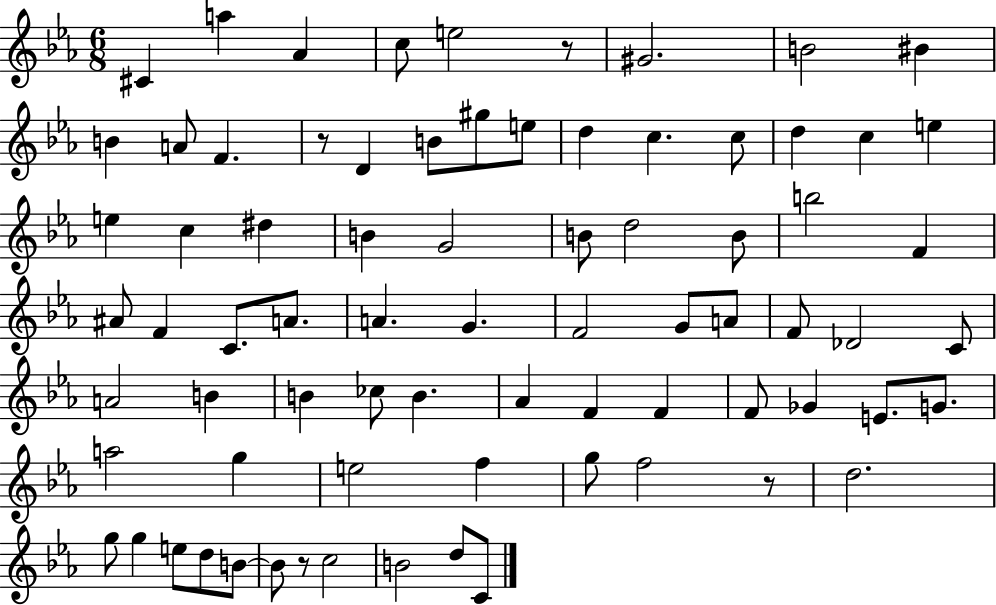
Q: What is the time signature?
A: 6/8